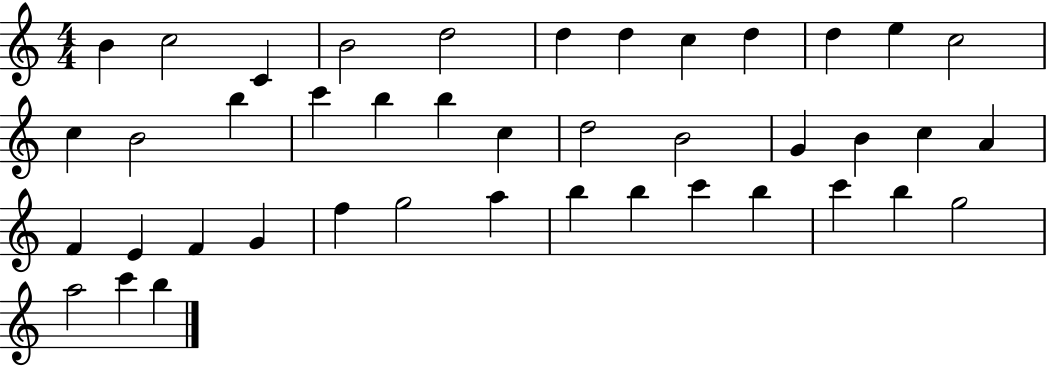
{
  \clef treble
  \numericTimeSignature
  \time 4/4
  \key c \major
  b'4 c''2 c'4 | b'2 d''2 | d''4 d''4 c''4 d''4 | d''4 e''4 c''2 | \break c''4 b'2 b''4 | c'''4 b''4 b''4 c''4 | d''2 b'2 | g'4 b'4 c''4 a'4 | \break f'4 e'4 f'4 g'4 | f''4 g''2 a''4 | b''4 b''4 c'''4 b''4 | c'''4 b''4 g''2 | \break a''2 c'''4 b''4 | \bar "|."
}